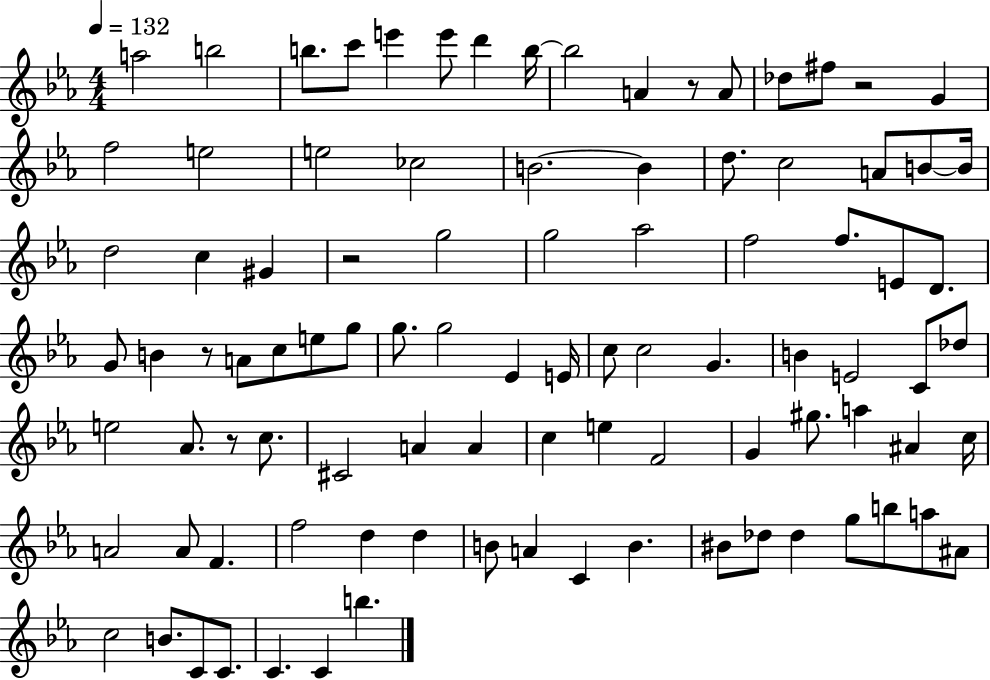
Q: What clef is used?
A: treble